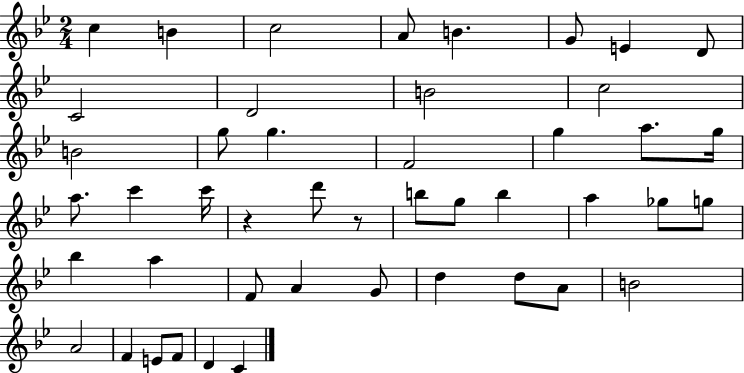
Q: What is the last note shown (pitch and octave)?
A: C4